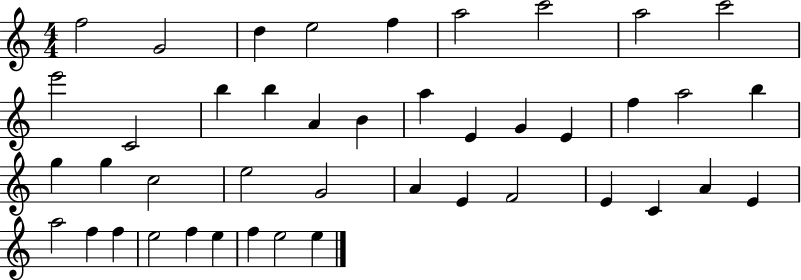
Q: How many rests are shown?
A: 0